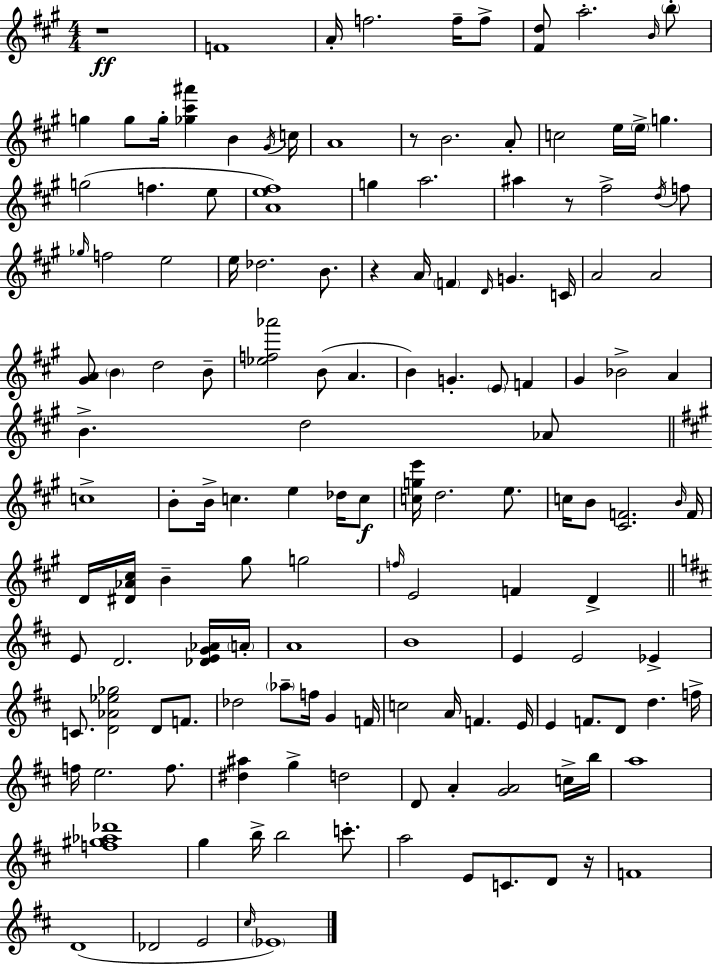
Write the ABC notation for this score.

X:1
T:
M:4/4
L:1/8
K:A
!ff!z8 | =F8 | .A/2 =f6 !tenuto!=f/2 !accent!=f | [Fd] .a6 {B/2} .b |
=g2 =g .=g/2 [_gc'^a']2 B2 {/^G/2} =c/2 | A8 | z B6 .A | =c4 e/2 !accent!e/2 =g3 |
(=g4 =f3 e | [Aef]8) | =g2 a6 | ^a2 z !accent!f4 {/d/2} =f |
{_g/2} =f4 e4 | e/2 _d6 B3/2 | z2 A/2 =F2 {D/2} =G3 =C/2 | A4 A4 |
[GA] B2 d4 !tenuto!B | [_e=f_a']4 (B =A3 | B2) .=G3 E =F2 | G2 !accent!_B4 A2 |
!accent!B3 d4 _A ||
K:A
!accent!=c8 | .B !accent!B/2 =c3 e2 _d/2 !f!=c | [=c=ge']/2 d6 e3/2 | =c/2 B [^C=F]6 {B/2} =F/2 |
D/2 [^D_Ac]/2 !tenuto!B2 g =g4 | {=f/2} E4 =F2 !accent!D2 ||
K:Bm
E D6 [_DEG_A]/2 .=A/2 | A8 | B8 | E2 E4 !accent!_E2 |
=C3/2 [D_A_e_g]4 D =F3/2 | _d4 !tenuto!_a =f/2 G2 =F/2 | =c4 A/2 =F3 E/2 | E2 =F3/2 D d3 !accent!=f/2 |
=f/2 e6 =f3/2 | [^d^a]2 !accent!g2 =d4 | D .A2 [GA]4 !accent!=c/2 b/2 | a8 |
[=f^g_a_d']8 | g2 !accent!b/2 b4 .=c'3/2 | a4 E =C3/2 D z/2 | =F8 |
(D8 | _D4 E4 | {c/2} _E8) |]